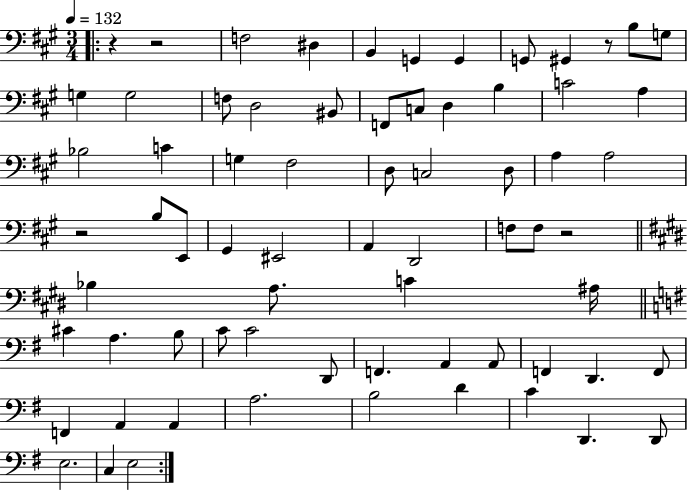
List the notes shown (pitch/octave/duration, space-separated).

R/q R/h F3/h D#3/q B2/q G2/q G2/q G2/e G#2/q R/e B3/e G3/e G3/q G3/h F3/e D3/h B#2/e F2/e C3/e D3/q B3/q C4/h A3/q Bb3/h C4/q G3/q F#3/h D3/e C3/h D3/e A3/q A3/h R/h B3/e E2/e G#2/q E#2/h A2/q D2/h F3/e F3/e R/h Bb3/q A3/e. C4/q A#3/s C#4/q A3/q. B3/e C4/e C4/h D2/e F2/q. A2/q A2/e F2/q D2/q. F2/e F2/q A2/q A2/q A3/h. B3/h D4/q C4/q D2/q. D2/e E3/h. C3/q E3/h